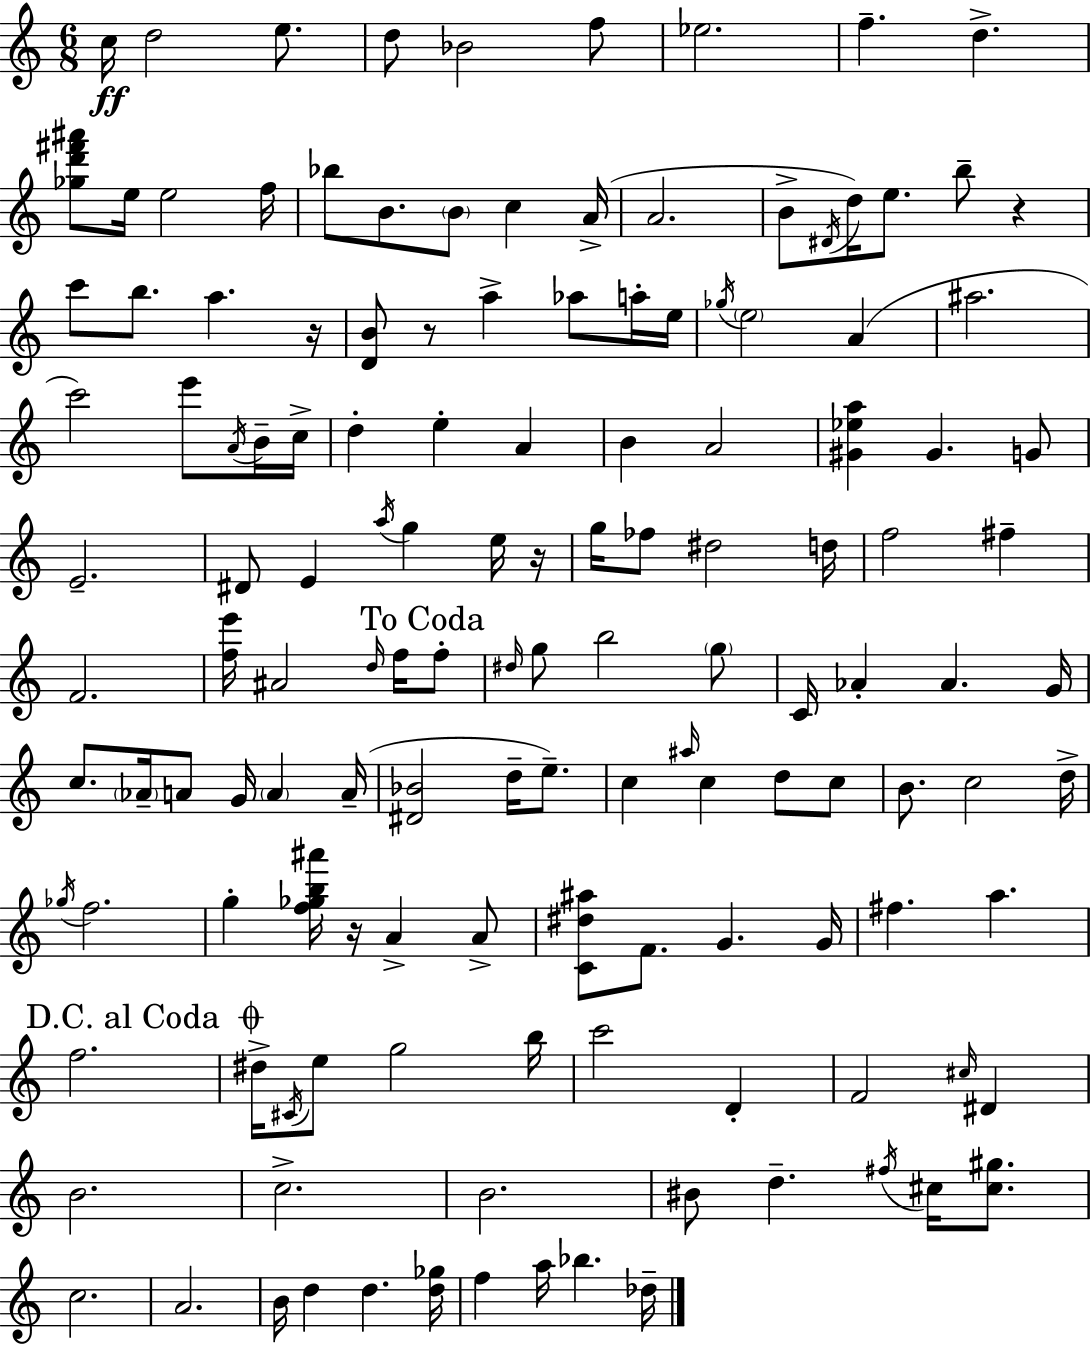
{
  \clef treble
  \numericTimeSignature
  \time 6/8
  \key c \major
  c''16\ff d''2 e''8. | d''8 bes'2 f''8 | ees''2. | f''4.-- d''4.-> | \break <ges'' d''' fis''' ais'''>8 e''16 e''2 f''16 | bes''8 b'8. \parenthesize b'8 c''4 a'16->( | a'2. | b'8-> \acciaccatura { dis'16 }) d''16 e''8. b''8-- r4 | \break c'''8 b''8. a''4. r16 | <d' b'>8 r8 a''4-> aes''8 a''16-. e''16 | \acciaccatura { ges''16 } \parenthesize e''2 a'4( | ais''2. | \break c'''2) e'''8 \acciaccatura { a'16 } b'16-- c''16-> | d''4-. e''4-. a'4 | b'4 a'2 | <gis' ees'' a''>4 gis'4. g'8 | \break e'2.-- | dis'8 e'4 \acciaccatura { a''16 } g''4 e''16 r16 | g''16 fes''8 dis''2 d''16 | f''2 fis''4-- | \break f'2. | <f'' e'''>16 ais'2 \grace { d''16 } f''16 f''8-. | \once \override Score.RehearsalMark.break-visibility = #begin-of-line-invisible \once \override Score.RehearsalMark.self-alignment-X = #RIGHT \mark "To Coda" \grace { dis''16 } g''8 b''2 \parenthesize g''8 | c'16 aes'4-. aes'4. g'16 | \break c''8. \parenthesize aes'16-- a'8 g'16 \parenthesize a'4 a'16--( | <dis' bes'>2 d''16-- e''8.--) | c''4 \grace { ais''16 } c''4 d''8 c''8 | b'8. c''2 d''16-> | \break \acciaccatura { ges''16 } f''2. | g''4-. <f'' ges'' b'' ais'''>16 r16 a'4-> a'8-> | <c' dis'' ais''>8 f'8. g'4. g'16 | fis''4. a''4. | \break f''2. | \once \override Score.RehearsalMark.break-visibility = #begin-of-line-invisible \once \override Score.RehearsalMark.self-alignment-X = #RIGHT \mark "D.C. al Coda" <>^\markup { \musicglyph "scripts.coda" } dis''16-> \acciaccatura { cis'16 } e''8 g''2 b''16 | c'''2 d'4-. | f'2 \grace { cis''16 } dis'4 | \break b'2. | c''2.-> | b'2. | bis'8 d''4.-- \acciaccatura { fis''16 } cis''16 <cis'' gis''>8. | \break c''2. | a'2. | b'16 d''4 d''4. <d'' ges''>16 | f''4 a''16 bes''4. des''16-- | \break \bar "|."
}